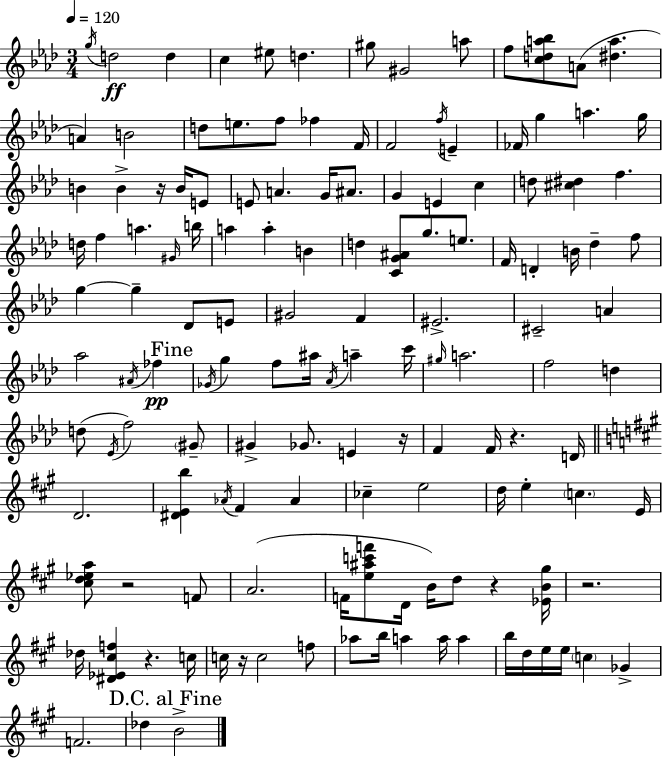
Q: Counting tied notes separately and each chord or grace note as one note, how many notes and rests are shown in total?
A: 139